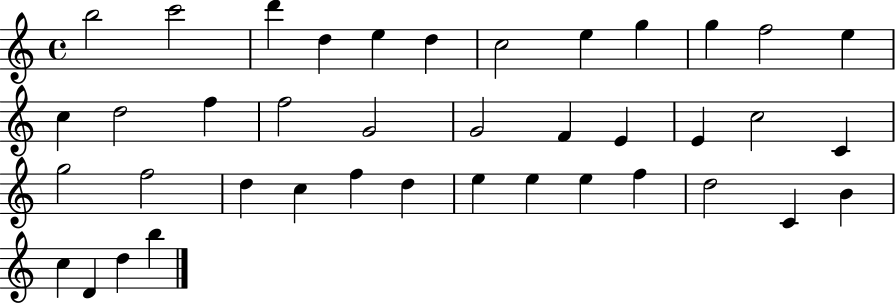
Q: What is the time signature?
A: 4/4